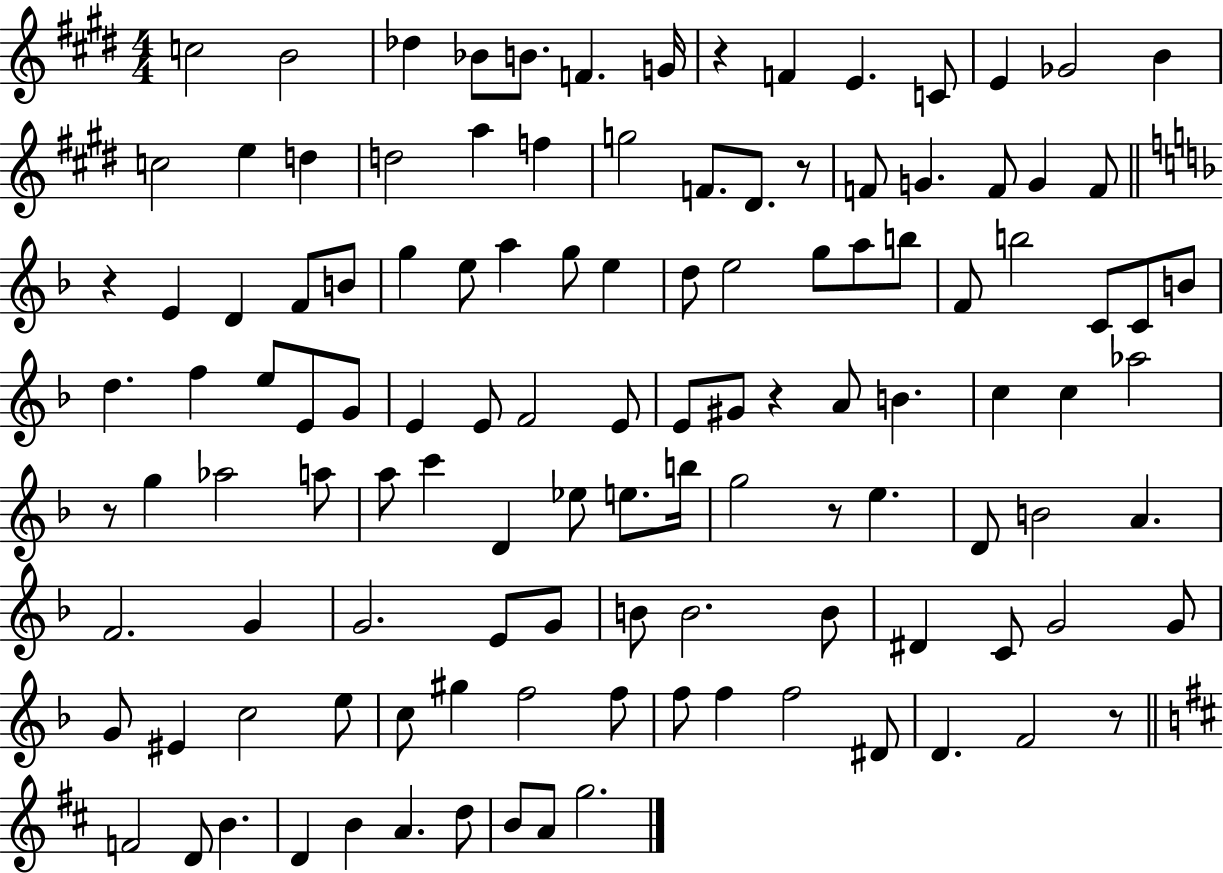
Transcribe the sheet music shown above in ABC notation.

X:1
T:
M:4/4
L:1/8
K:E
=c4 B4 | _d2 _B =B3/2 =F3 =G/2 | z2 =F2 E3 =C | E2 _G4 B2 |
=c4 e2 =d2 | =d4 a2 =f2 | =g4 =F3/2 D3/2 z | =F =G3 =F =G2 =F ||
K:F
z2 E2 D2 F =B | g2 e a2 g e2 | d e4 g a =b | F =b4 C C =B |
d3 f2 e E G | E2 E F4 E | E ^G z2 A =B3 | c2 c2 _a4 |
z g2 _a4 =a | a c'2 D2 _e =e3/2 =b/2 | g4 z e3 | D =B4 A3 |
F6 G2 | G6 E G | =B =B6 =B | ^D2 C G4 G |
G ^E2 c4 =e | c ^g2 f4 f | f f2 f4 ^D | D3 F4 z ||
K:D
=F4 D B3 | D2 B2 A3 d | B A g6 |]